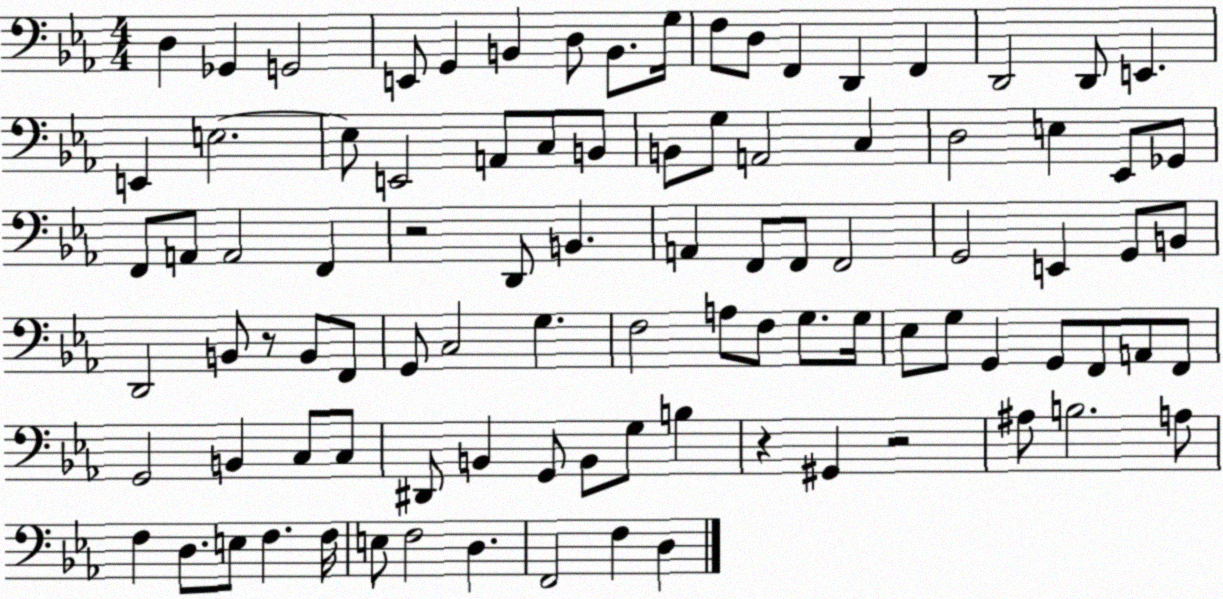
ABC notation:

X:1
T:
M:4/4
L:1/8
K:Eb clef=bass
D,2 _G,,2 =G,,4 | =E,, G,,2 =B,,2 D, =B,,3/2 G,/2 | F, D, F,,2 D,,2 F,,2 | D,,4 D,, =E,,3 |
=E,,2 =E,6- | =E, =E,,4 =A,, C, =B,, | =B,, G, =A,,4 C,2 | D,4 =E,2 _E,, _G,, |
F,, =A,, =A,,4 F,,2 | z4 D,, =B,,3 | =A,,2 F,, F,, F,,4 | G,,4 =E,,2 G,, =B,, |
D,,4 =B,, z =B,, F,, | G,, C,4 G,3 | F,4 =A, F, G,3/2 G,/2 | E, G, G,,2 G,, F,, =A,, F,, |
G,,4 =B,,2 C, C, | ^D,, =B,,2 G,, =B,, G, =B,2 | z2 ^G,,2 z4 | ^A, =B,6 =A, |
F,2 D,3/2 =E, F,3 F,/2 | =E, F,4 D,3 | F,,4 F,2 D,2 |]